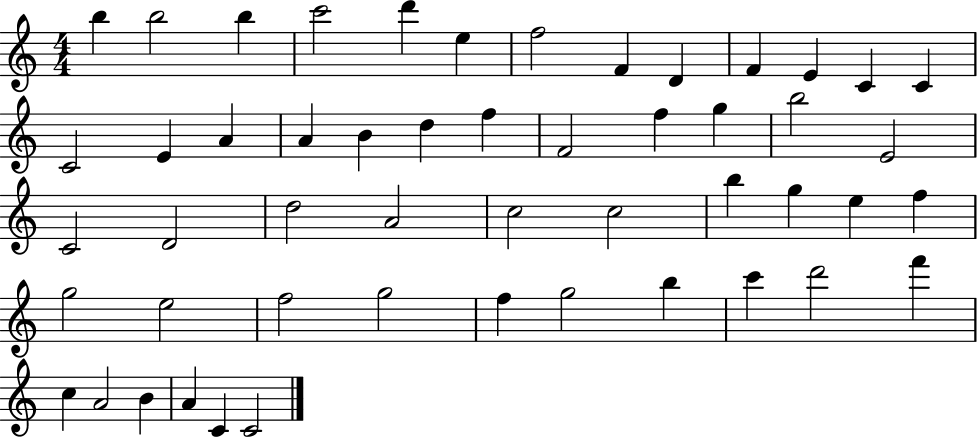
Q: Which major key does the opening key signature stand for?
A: C major